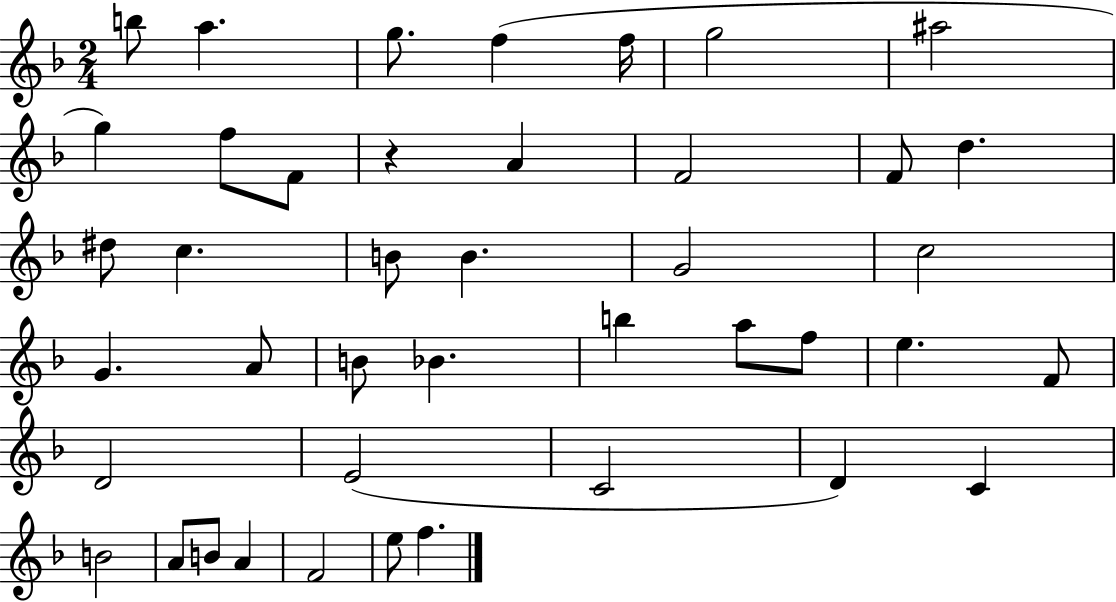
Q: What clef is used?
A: treble